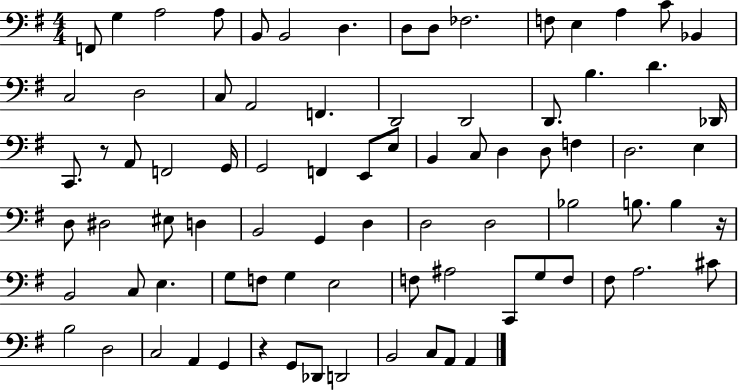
F2/e G3/q A3/h A3/e B2/e B2/h D3/q. D3/e D3/e Fb3/h. F3/e E3/q A3/q C4/e Bb2/q C3/h D3/h C3/e A2/h F2/q. D2/h D2/h D2/e. B3/q. D4/q. Db2/s C2/e. R/e A2/e F2/h G2/s G2/h F2/q E2/e E3/e B2/q C3/e D3/q D3/e F3/q D3/h. E3/q D3/e D#3/h E#3/e D3/q B2/h G2/q D3/q D3/h D3/h Bb3/h B3/e. B3/q R/s B2/h C3/e E3/q. G3/e F3/e G3/q E3/h F3/e A#3/h C2/e G3/e F3/e F#3/e A3/h. C#4/e B3/h D3/h C3/h A2/q G2/q R/q G2/e Db2/e D2/h B2/h C3/e A2/e A2/q